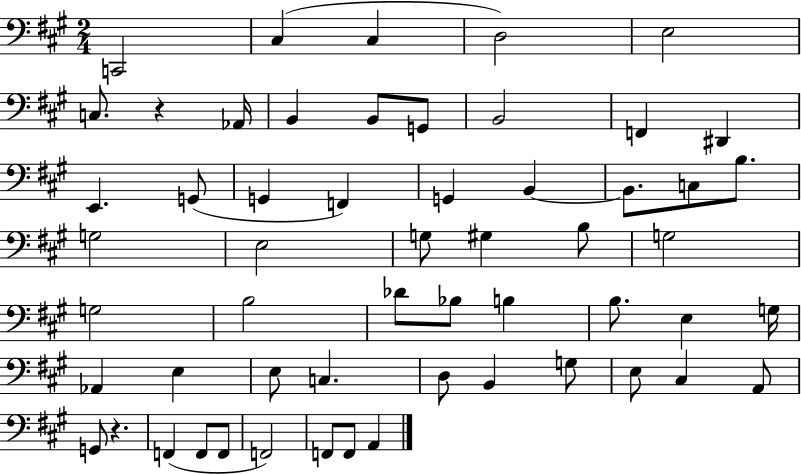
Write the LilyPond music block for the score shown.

{
  \clef bass
  \numericTimeSignature
  \time 2/4
  \key a \major
  c,2 | cis4( cis4 | d2) | e2 | \break c8. r4 aes,16 | b,4 b,8 g,8 | b,2 | f,4 dis,4 | \break e,4. g,8( | g,4 f,4) | g,4 b,4~ | b,8. c8 b8. | \break g2 | e2 | g8 gis4 b8 | g2 | \break g2 | b2 | des'8 bes8 b4 | b8. e4 g16 | \break aes,4 e4 | e8 c4. | d8 b,4 g8 | e8 cis4 a,8 | \break g,8 r4. | f,4( f,8 f,8 | f,2) | f,8 f,8 a,4 | \break \bar "|."
}